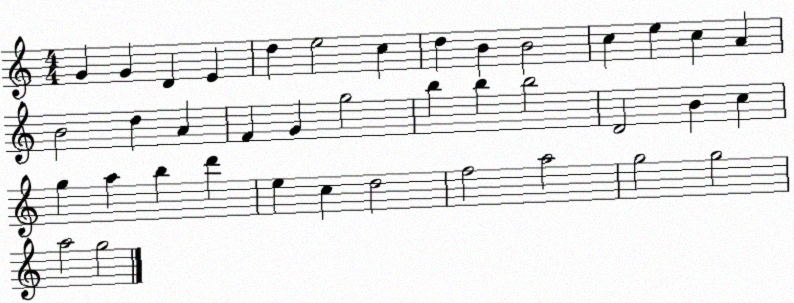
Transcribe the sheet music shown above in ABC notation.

X:1
T:
M:4/4
L:1/8
K:C
G2 G2 D2 E2 | d2 e4 c2 | d2 B2 B4 | c2 e2 c2 A2 |
B4 d2 A2 | F2 G2 g4 | b2 b2 b4 | D4 B2 c2 |
g2 a2 b2 d'2 | e2 c2 d4 | f4 a4 | g4 g4 |
a4 g4 |]